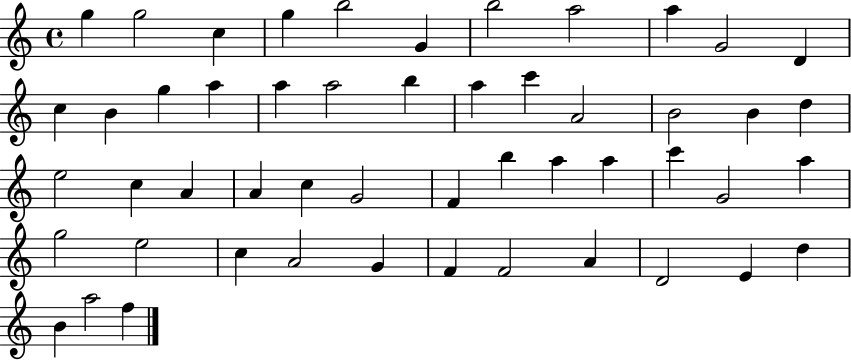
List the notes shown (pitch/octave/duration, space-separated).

G5/q G5/h C5/q G5/q B5/h G4/q B5/h A5/h A5/q G4/h D4/q C5/q B4/q G5/q A5/q A5/q A5/h B5/q A5/q C6/q A4/h B4/h B4/q D5/q E5/h C5/q A4/q A4/q C5/q G4/h F4/q B5/q A5/q A5/q C6/q G4/h A5/q G5/h E5/h C5/q A4/h G4/q F4/q F4/h A4/q D4/h E4/q D5/q B4/q A5/h F5/q